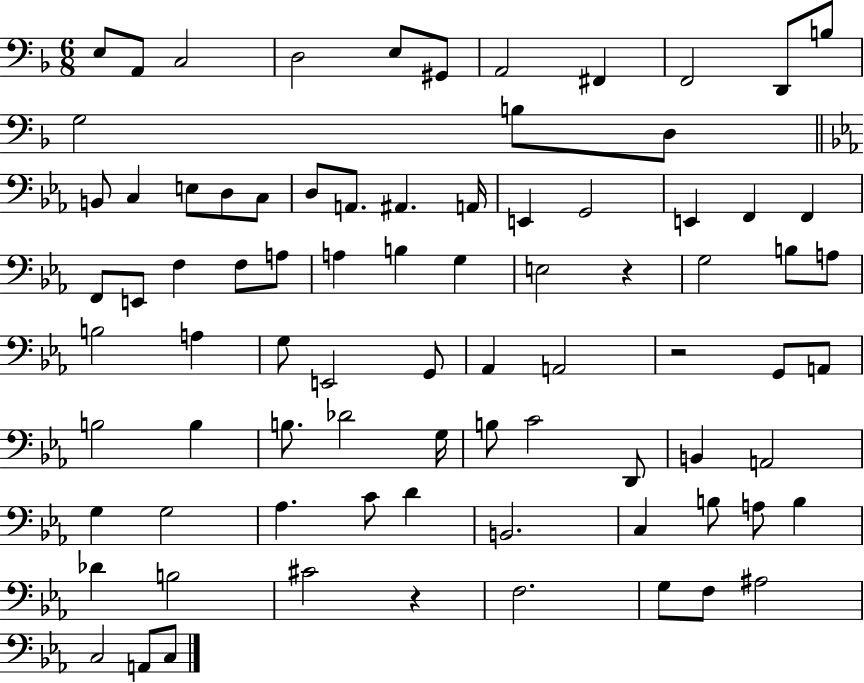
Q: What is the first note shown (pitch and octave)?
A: E3